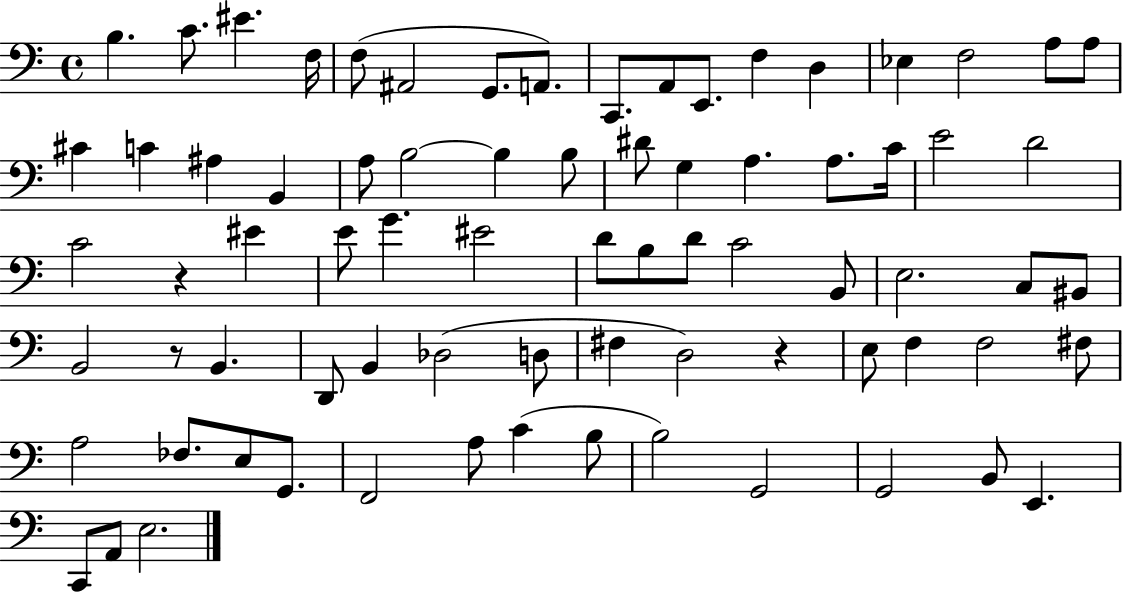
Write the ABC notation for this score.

X:1
T:
M:C
L:1/8
K:C clef=bass
B,3 C3/2 ^E3 F,/2 | (F, ^A,,4 G,,3/2 =A,,3/2) | C,,3/2 A,, E,,3/2 F,2 D,2 | _E,2 F,4 A, A, |
^C2 =C2 ^A,2 B,,2 | A, B,4- B,2 B, | ^D G,2 A,3 A,3/2 C/2 | E4 D4 |
C4 z2 ^E2 | E G3 ^E4 | D B, D C4 B,, | E,6 C, ^B,, |
B,,4 z B,,3 | D,, B,,2 (_D,4 =D, | ^F,2 D,4) z2 | E, F,2 F,4 ^F, |
A,4 _F,3/2 E, G,,3/2 | F,,4 A, (C2 B, | B,4) G,,4 | G,,4 B,, E,,3 |
C,, A,, E,6 |]